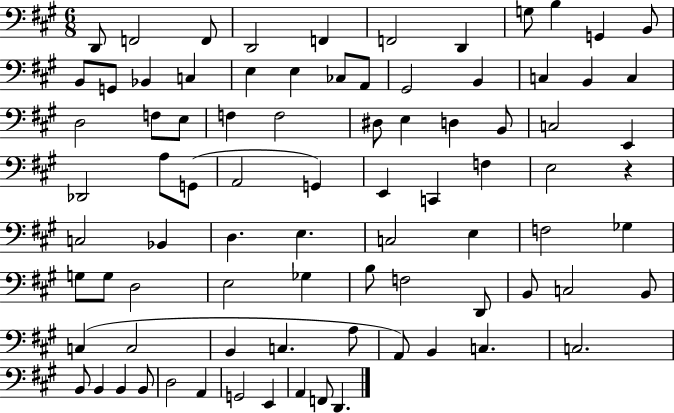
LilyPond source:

{
  \clef bass
  \numericTimeSignature
  \time 6/8
  \key a \major
  d,8 f,2 f,8 | d,2 f,4 | f,2 d,4 | g8 b4 g,4 b,8 | \break b,8 g,8 bes,4 c4 | e4 e4 ces8 a,8 | gis,2 b,4 | c4 b,4 c4 | \break d2 f8 e8 | f4 f2 | dis8 e4 d4 b,8 | c2 e,4 | \break des,2 a8 g,8( | a,2 g,4) | e,4 c,4 f4 | e2 r4 | \break c2 bes,4 | d4. e4. | c2 e4 | f2 ges4 | \break g8 g8 d2 | e2 ges4 | b8 f2 d,8 | b,8 c2 b,8 | \break c4( c2 | b,4 c4. a8 | a,8) b,4 c4. | c2. | \break b,8 b,4 b,4 b,8 | d2 a,4 | g,2 e,4 | a,4 f,8 d,4. | \break \bar "|."
}